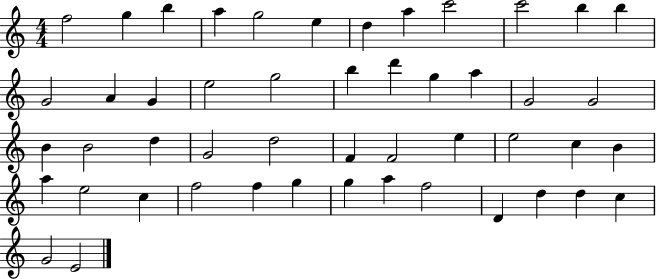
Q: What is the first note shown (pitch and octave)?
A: F5